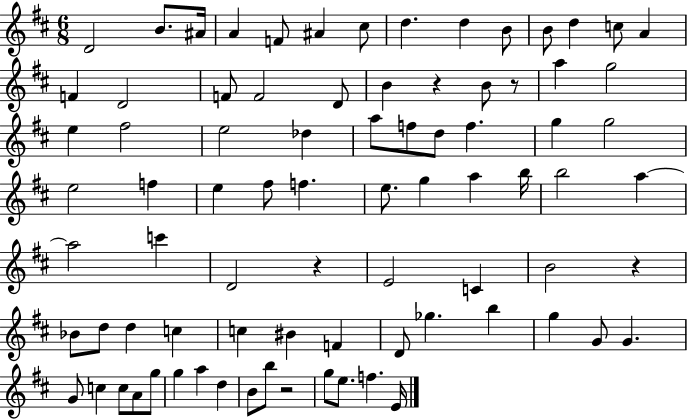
D4/h B4/e. A#4/s A4/q F4/e A#4/q C#5/e D5/q. D5/q B4/e B4/e D5/q C5/e A4/q F4/q D4/h F4/e F4/h D4/e B4/q R/q B4/e R/e A5/q G5/h E5/q F#5/h E5/h Db5/q A5/e F5/e D5/e F5/q. G5/q G5/h E5/h F5/q E5/q F#5/e F5/q. E5/e. G5/q A5/q B5/s B5/h A5/q A5/h C6/q D4/h R/q E4/h C4/q B4/h R/q Bb4/e D5/e D5/q C5/q C5/q B#4/q F4/q D4/e Gb5/q. B5/q G5/q G4/e G4/q. G4/e C5/q C5/e A4/e G5/e G5/q A5/q D5/q B4/e B5/e R/h G5/e E5/e. F5/q. E4/s